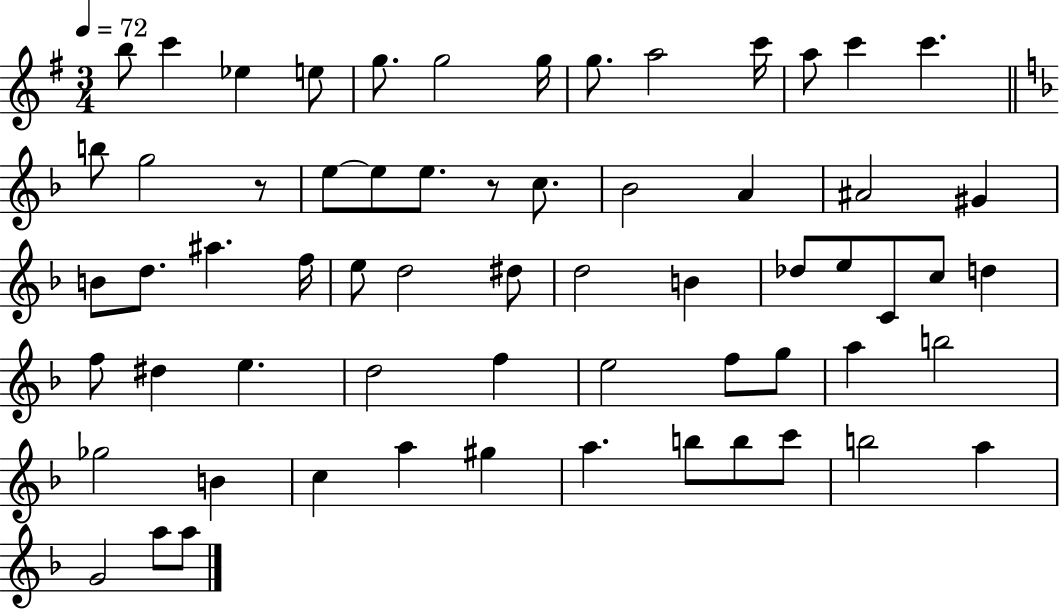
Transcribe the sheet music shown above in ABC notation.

X:1
T:
M:3/4
L:1/8
Q:1/4=72
K:G
b c'2 _e2 =e | g3/2 g4 g/2 | g3/2 a4 c'/2 | a c'2 c'3 ||
K:Dm
=b g4 z | e- e e3/2 z c3/2 | B4 A2 | ^A4 ^G2 |
=B d3/2 ^a3 f/2 | e d4 ^d | d4 =B2 | _d e C c =d2 |
f ^d2 e3 | d4 f2 | e4 f g | a2 =b4 |
_g4 =B2 | c2 a2 ^g2 | a3 =b =b c' | =b4 a2 |
G4 a a |]